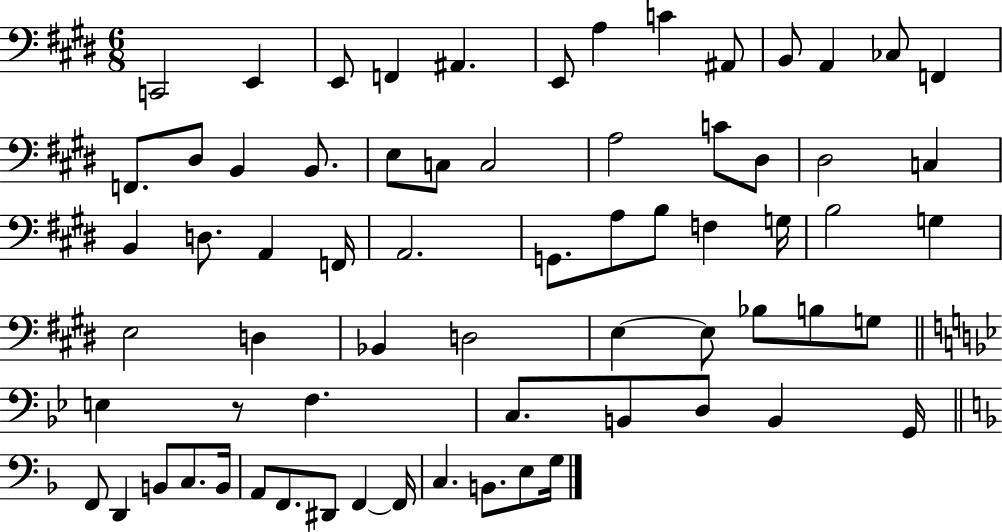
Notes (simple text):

C2/h E2/q E2/e F2/q A#2/q. E2/e A3/q C4/q A#2/e B2/e A2/q Cb3/e F2/q F2/e. D#3/e B2/q B2/e. E3/e C3/e C3/h A3/h C4/e D#3/e D#3/h C3/q B2/q D3/e. A2/q F2/s A2/h. G2/e. A3/e B3/e F3/q G3/s B3/h G3/q E3/h D3/q Bb2/q D3/h E3/q E3/e Bb3/e B3/e G3/e E3/q R/e F3/q. C3/e. B2/e D3/e B2/q G2/s F2/e D2/q B2/e C3/e. B2/s A2/e F2/e. D#2/e F2/q F2/s C3/q. B2/e. E3/e G3/s